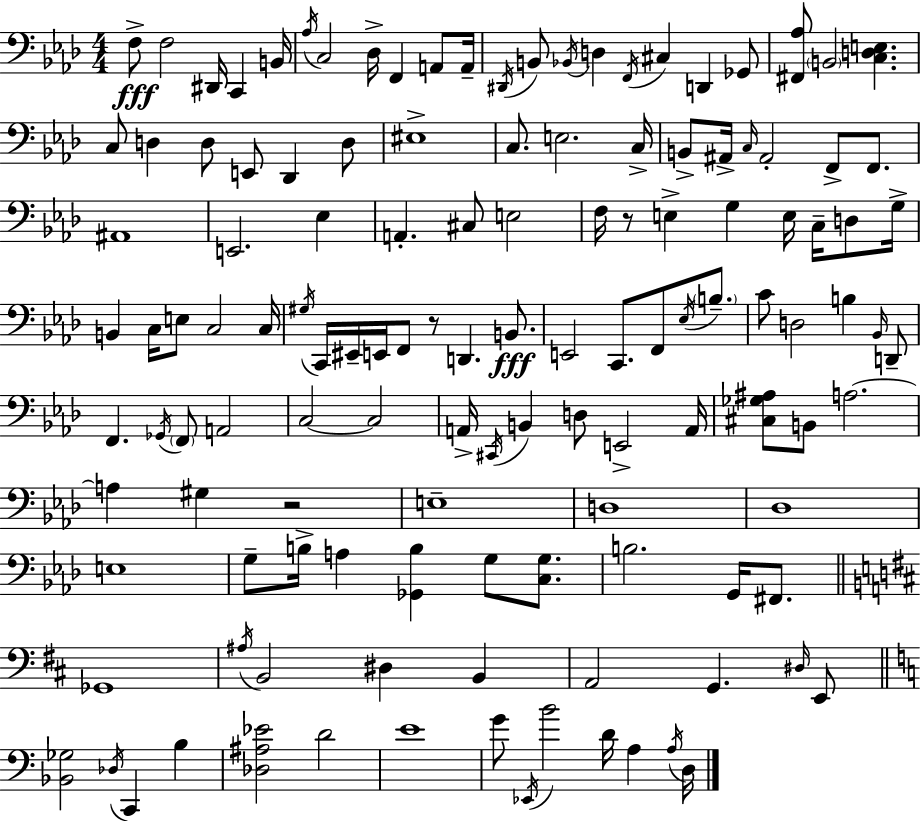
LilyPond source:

{
  \clef bass
  \numericTimeSignature
  \time 4/4
  \key f \minor
  f8->\fff f2 dis,16 c,4 b,16 | \acciaccatura { aes16 } c2 des16-> f,4 a,8 a,16-- | \acciaccatura { dis,16 } b,8 \acciaccatura { bes,16 } d4 \acciaccatura { f,16 } cis4 d,4 ges,8 | <fis, aes>8 \parenthesize b,2 <c d e>4. | \break c8 d4 d8 e,8 des,4 d8 | eis1-> | c8. e2. c16-> | b,8-> ais,16-> \grace { c16 } ais,2-. f,8-> f,8. | \break ais,1 | e,2. ees4 | a,4.-. cis8 e2 | f16 r8 e4-> g4 e16 c16-- d8 g16-> | \break b,4 c16 e8 c2 c16 | \acciaccatura { gis16 } c,16 eis,16-- e,16 f,8 r8 d,4. b,8.\fff | e,2 c,8. f,8 \acciaccatura { ees16 } \parenthesize b8.-- | c'8 d2 b4 \grace { bes,16 } d,8-- | \break f,4. \acciaccatura { ges,16 } \parenthesize f,8 a,2 | c2~ c2 | a,16-> \acciaccatura { cis,16 } b,4 d8 e,2-> a,16 | <cis ges ais>8 b,8 a2.~ | \break a4 gis4 r2 | e1-- | d1 | des1 | \break e1 | g8-- b16-> a4 <ges, b>4 g8 <c g>8. | b2. g,16 fis,8. | \bar "||" \break \key b \minor ges,1 | \acciaccatura { ais16 } b,2 dis4 b,4 | a,2 g,4. \grace { dis16 } e,8 | \bar "||" \break \key a \minor <bes, ges>2 \acciaccatura { des16 } c,4 b4 | <des ais ees'>2 d'2 | e'1 | g'8 \acciaccatura { ees,16 } b'2 d'16 a4 \acciaccatura { a16 } d16 | \break \bar "|."
}